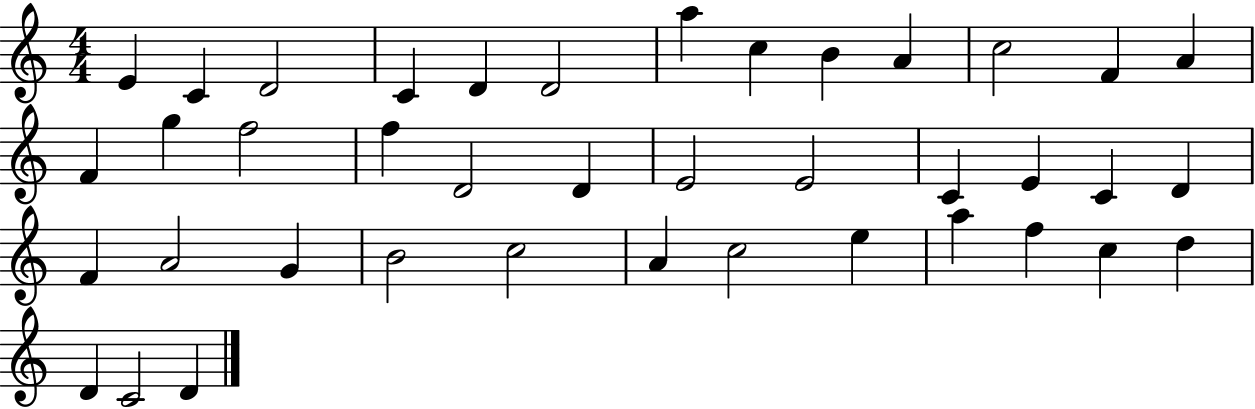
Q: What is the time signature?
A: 4/4